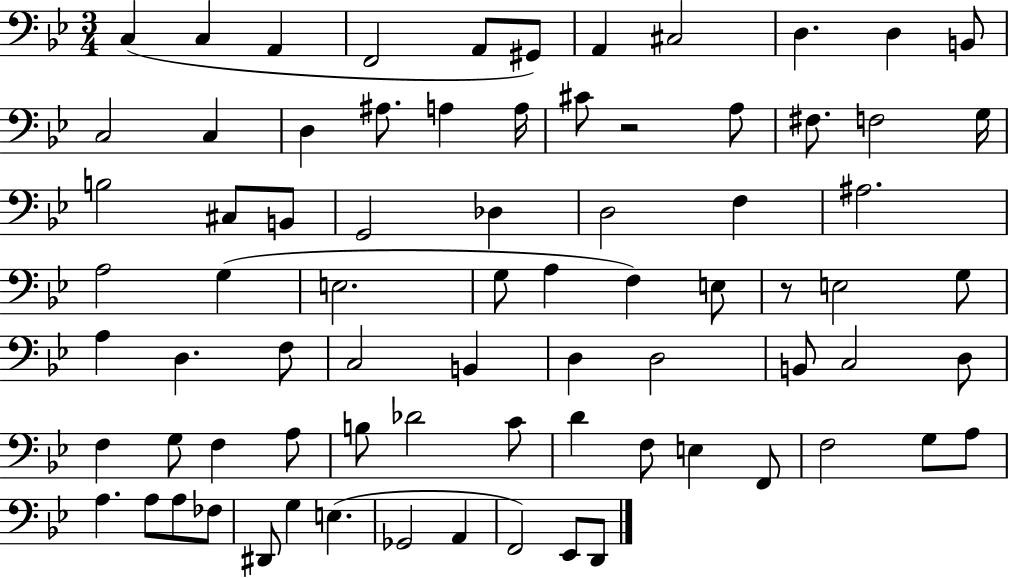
C3/q C3/q A2/q F2/h A2/e G#2/e A2/q C#3/h D3/q. D3/q B2/e C3/h C3/q D3/q A#3/e. A3/q A3/s C#4/e R/h A3/e F#3/e. F3/h G3/s B3/h C#3/e B2/e G2/h Db3/q D3/h F3/q A#3/h. A3/h G3/q E3/h. G3/e A3/q F3/q E3/e R/e E3/h G3/e A3/q D3/q. F3/e C3/h B2/q D3/q D3/h B2/e C3/h D3/e F3/q G3/e F3/q A3/e B3/e Db4/h C4/e D4/q F3/e E3/q F2/e F3/h G3/e A3/e A3/q. A3/e A3/e Fb3/e D#2/e G3/q E3/q. Gb2/h A2/q F2/h Eb2/e D2/e